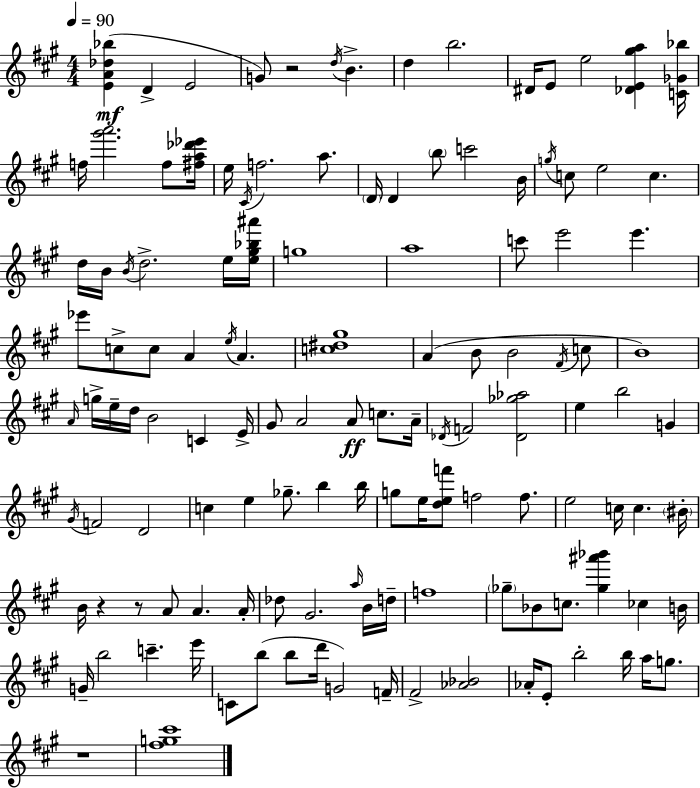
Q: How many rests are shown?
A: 4